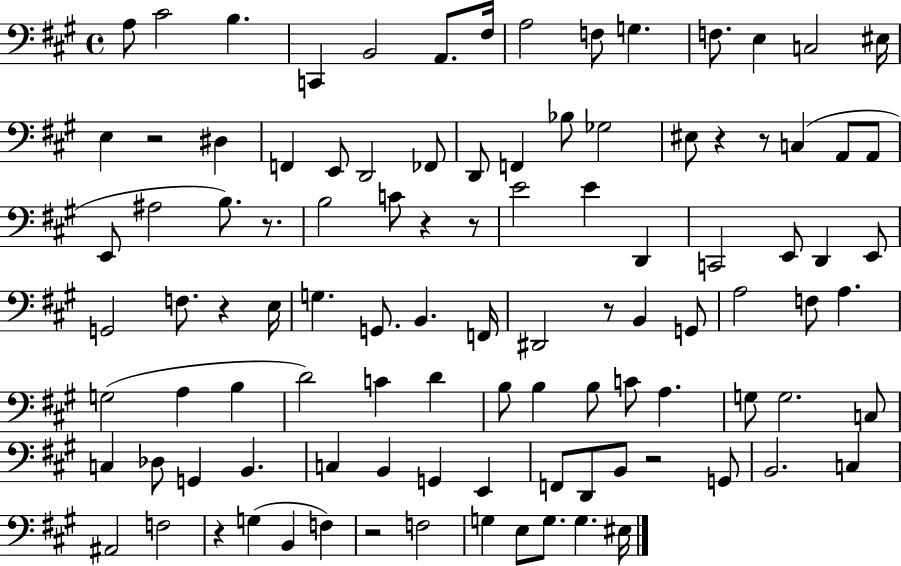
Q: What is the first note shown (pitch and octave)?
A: A3